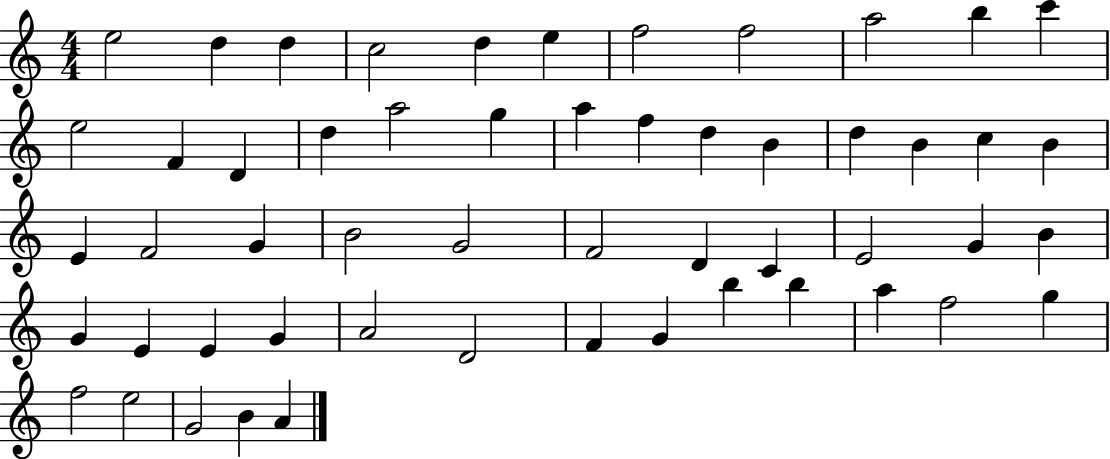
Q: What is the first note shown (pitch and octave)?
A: E5